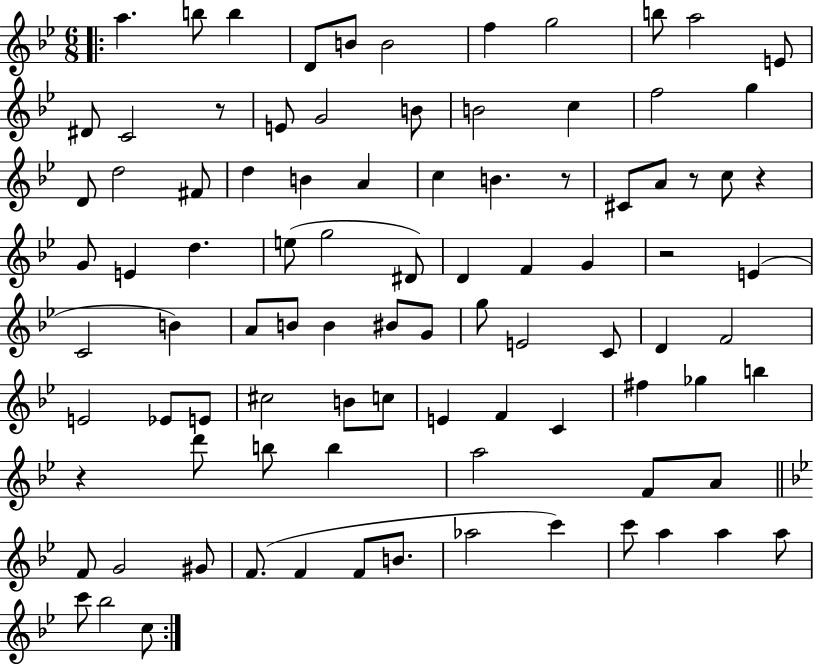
{
  \clef treble
  \numericTimeSignature
  \time 6/8
  \key bes \major
  \repeat volta 2 { \bar ".|:" a''4. b''8 b''4 | d'8 b'8 b'2 | f''4 g''2 | b''8 a''2 e'8 | \break dis'8 c'2 r8 | e'8 g'2 b'8 | b'2 c''4 | f''2 g''4 | \break d'8 d''2 fis'8 | d''4 b'4 a'4 | c''4 b'4. r8 | cis'8 a'8 r8 c''8 r4 | \break g'8 e'4 d''4. | e''8( g''2 dis'8) | d'4 f'4 g'4 | r2 e'4( | \break c'2 b'4) | a'8 b'8 b'4 bis'8 g'8 | g''8 e'2 c'8 | d'4 f'2 | \break e'2 ees'8 e'8 | cis''2 b'8 c''8 | e'4 f'4 c'4 | fis''4 ges''4 b''4 | \break r4 d'''8 b''8 b''4 | a''2 f'8 a'8 | \bar "||" \break \key bes \major f'8 g'2 gis'8 | f'8.( f'4 f'8 b'8. | aes''2 c'''4) | c'''8 a''4 a''4 a''8 | \break c'''8 bes''2 c''8 | }
}